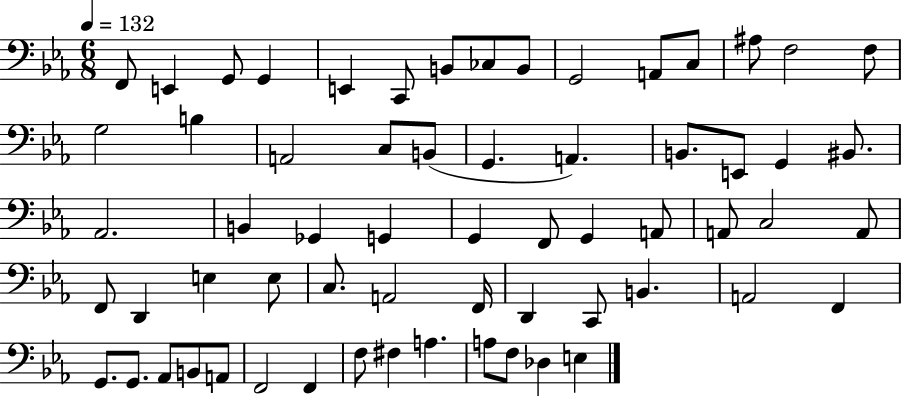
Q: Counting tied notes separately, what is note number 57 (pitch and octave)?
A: F3